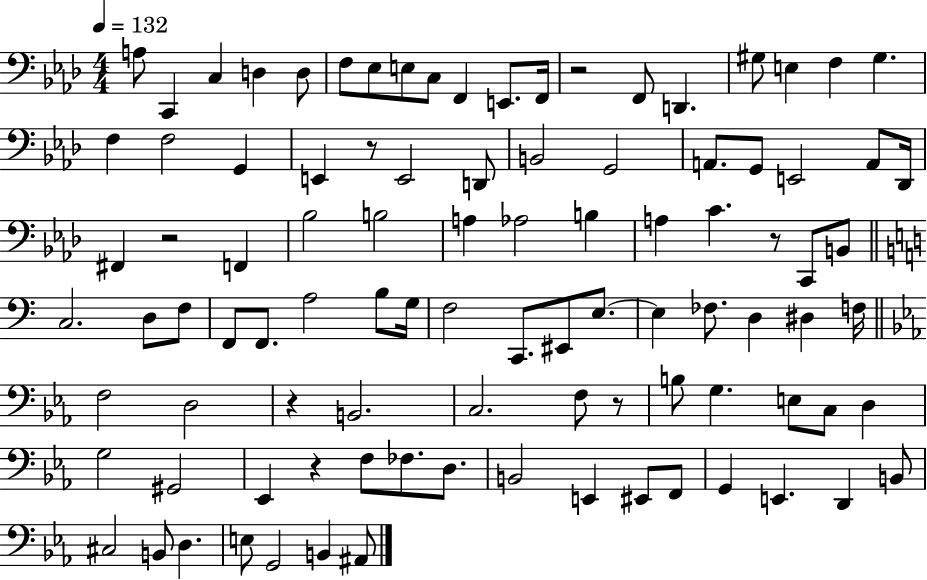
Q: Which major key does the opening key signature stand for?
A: Ab major